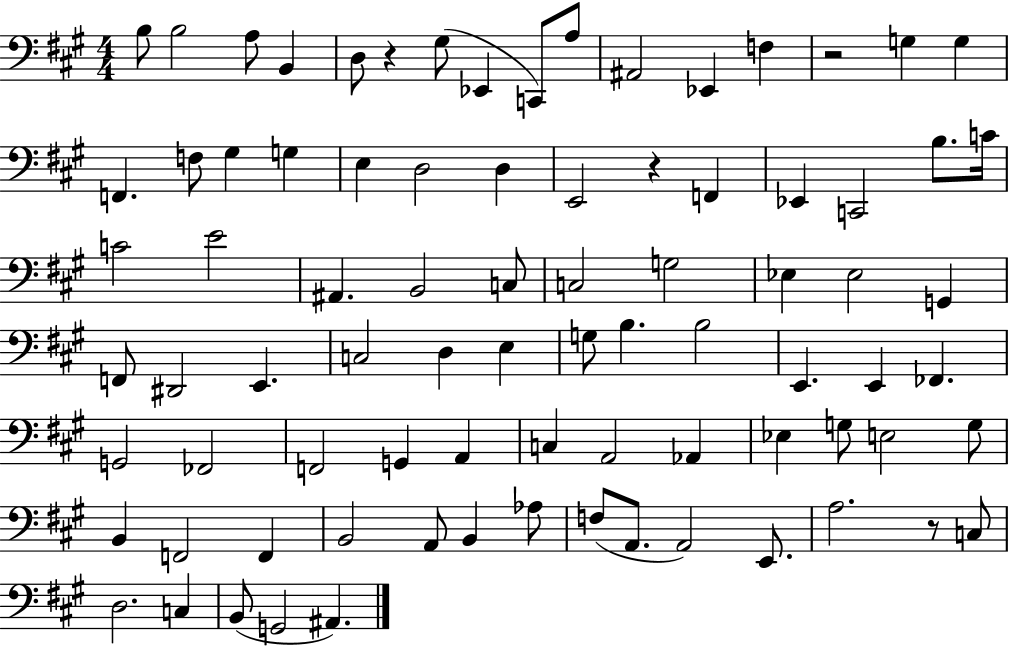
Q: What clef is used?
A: bass